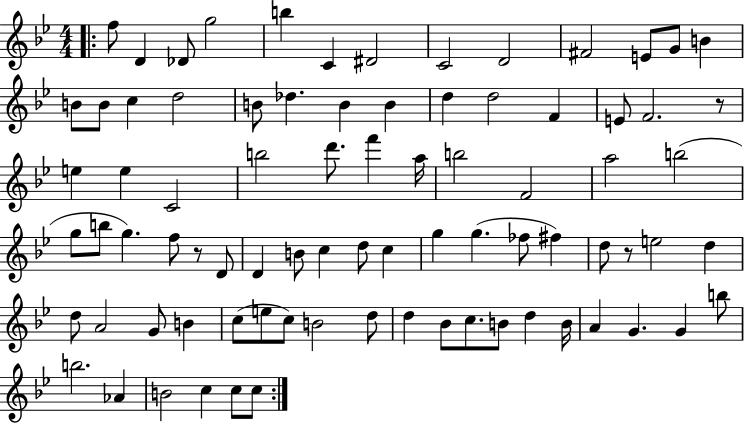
X:1
T:
M:4/4
L:1/8
K:Bb
|: f D2 _D g4 | =b2 C2 ^D4 | C4 D4 | ^F4 =E G =B2 |
=B =B c2 d4 | =B _d3 =B2 =B2 | d2 d4 F2 | =E F6 z |
=e2 =e2 C4 | =b4 d'3/2 f'2 a/2 | =b4 F4 | a4 (=b4 |
g =b g3) f z D | D2 =B c2 d c2 | g2 (g3 _f ^f2) | d z =e4 d2 |
d A4 G =B2 | (c =e c) =B4 d | d2 B c3/2 =B d2 =B/2 | A2 G3 G2 =b |
=b6 _A2 | =B4 c2 c c :|